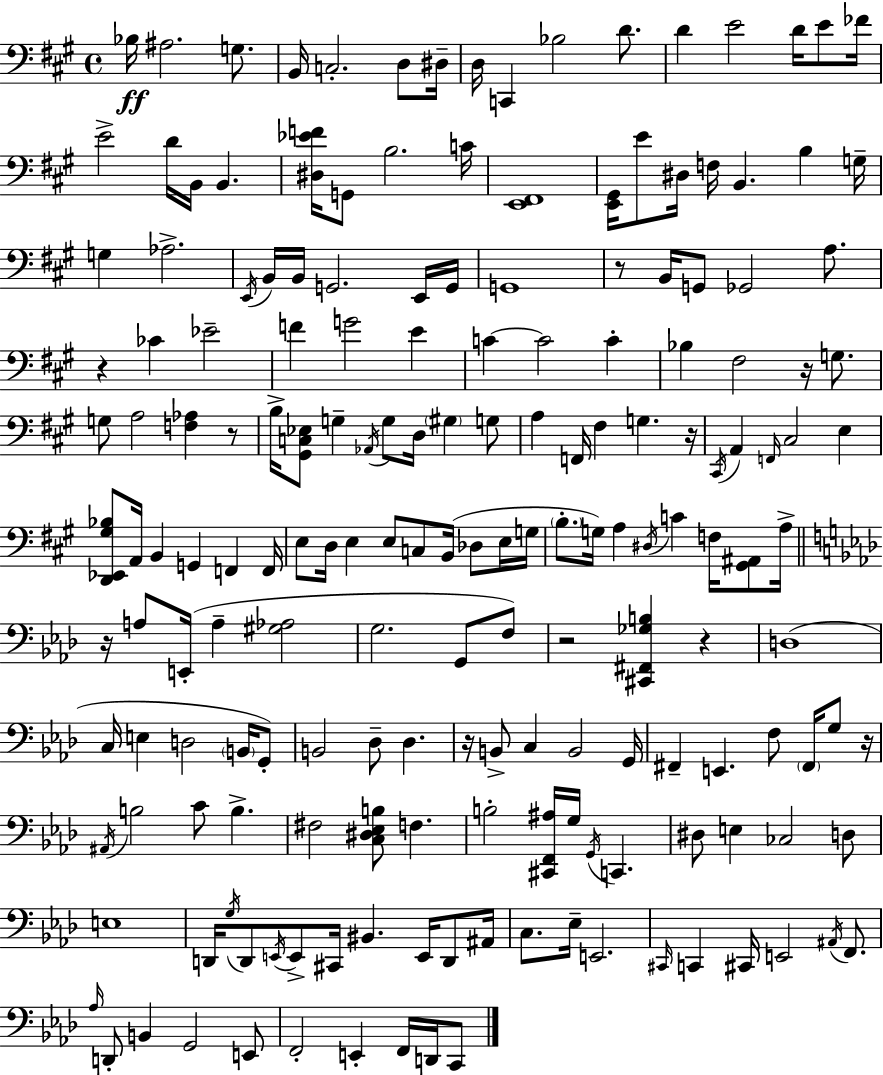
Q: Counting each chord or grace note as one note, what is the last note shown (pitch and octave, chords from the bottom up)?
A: C2